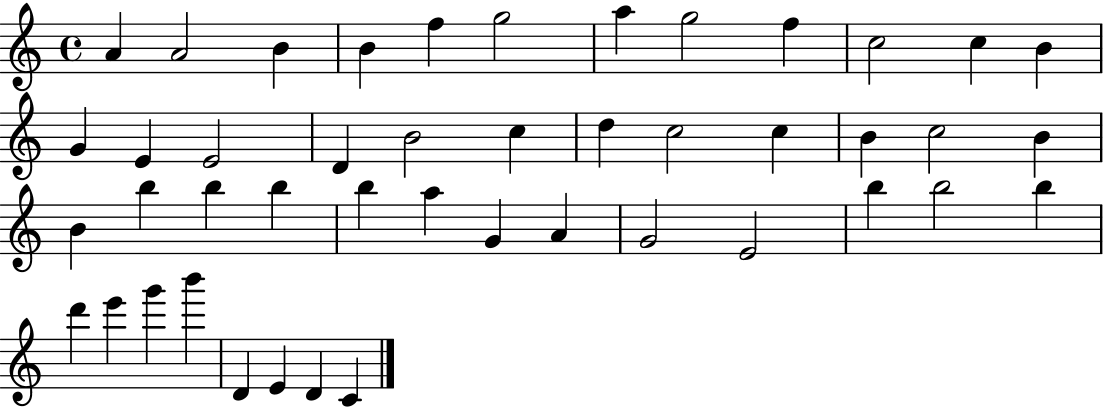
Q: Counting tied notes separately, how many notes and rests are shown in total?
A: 45